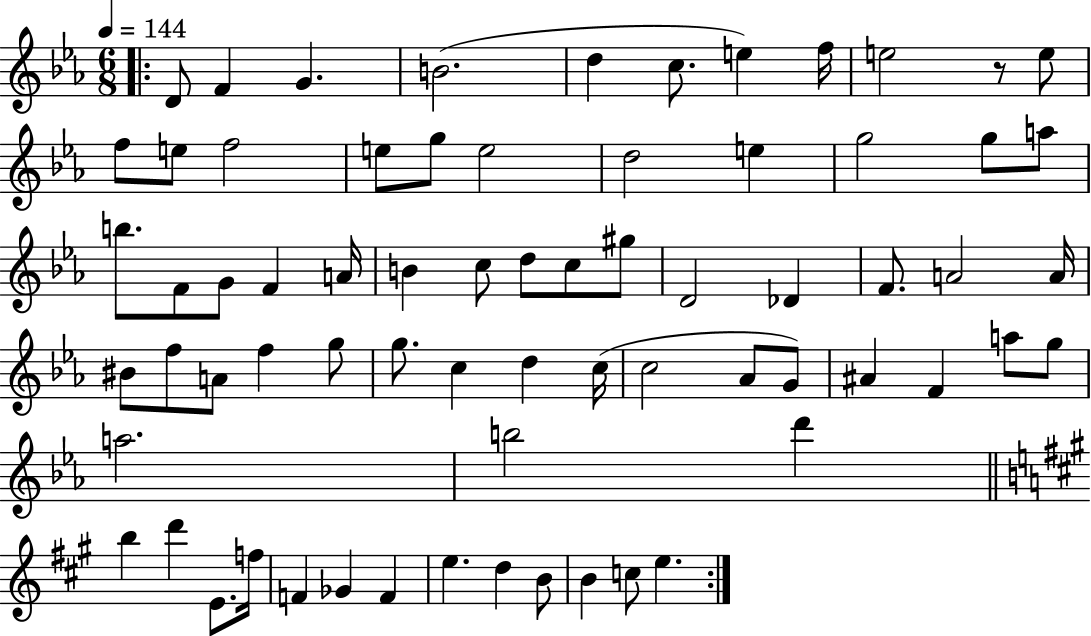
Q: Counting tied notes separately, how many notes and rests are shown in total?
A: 69